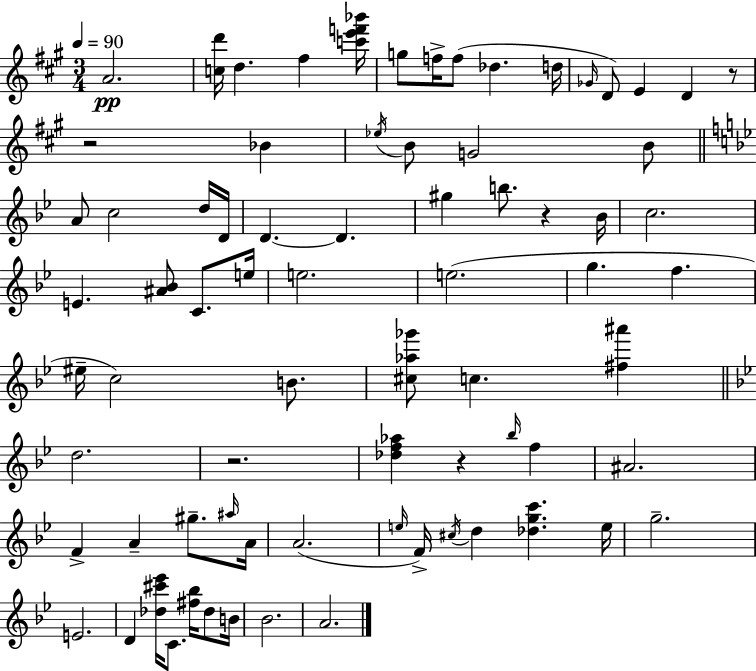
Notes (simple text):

A4/h. [C5,D6]/s D5/q. F#5/q [C6,E6,F6,Bb6]/s G5/e F5/s F5/e Db5/q. D5/s {Gb4/s} D4/e E4/q D4/q R/e R/h Bb4/q {Eb5/s} B4/e G4/h B4/e A4/e C5/h D5/s D4/s D4/q. D4/q. G#5/q B5/e. R/q Bb4/s C5/h. E4/q. [A#4,Bb4]/e C4/e. E5/s E5/h. E5/h. G5/q. F5/q. E#5/s C5/h B4/e. [C#5,Ab5,Gb6]/e C5/q. [F#5,A#6]/q D5/h. R/h. [Db5,F5,Ab5]/q R/q {Bb5/s} F5/q A#4/h. F4/q A4/q G#5/e. {A#5/s} A4/s A4/h. {E5/s} F4/s {C#5/s} D5/q [Db5,G5,C6]/q. E5/s G5/h. E4/h. D4/q [Db5,C#6,Eb6]/s C4/e. [F#5,Bb5]/s Db5/e B4/s Bb4/h. A4/h.